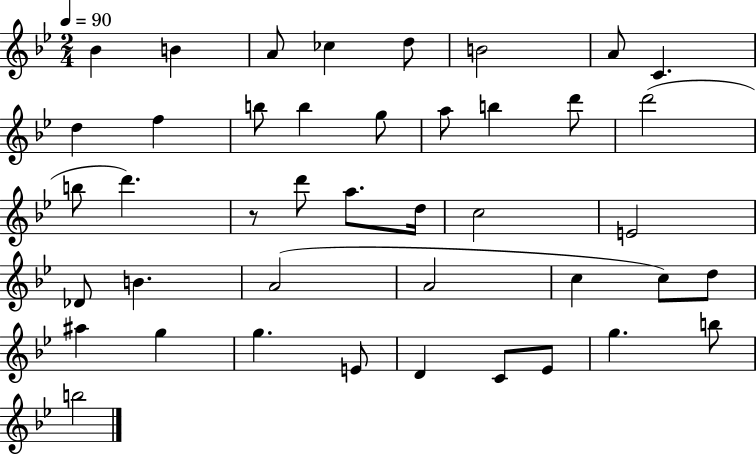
{
  \clef treble
  \numericTimeSignature
  \time 2/4
  \key bes \major
  \tempo 4 = 90
  bes'4 b'4 | a'8 ces''4 d''8 | b'2 | a'8 c'4. | \break d''4 f''4 | b''8 b''4 g''8 | a''8 b''4 d'''8 | d'''2( | \break b''8 d'''4.) | r8 d'''8 a''8. d''16 | c''2 | e'2 | \break des'8 b'4. | a'2( | a'2 | c''4 c''8) d''8 | \break ais''4 g''4 | g''4. e'8 | d'4 c'8 ees'8 | g''4. b''8 | \break b''2 | \bar "|."
}